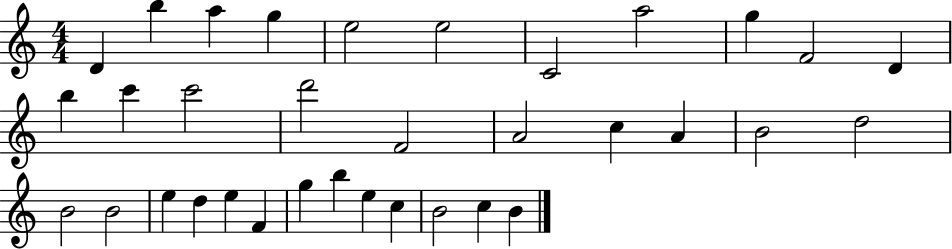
D4/q B5/q A5/q G5/q E5/h E5/h C4/h A5/h G5/q F4/h D4/q B5/q C6/q C6/h D6/h F4/h A4/h C5/q A4/q B4/h D5/h B4/h B4/h E5/q D5/q E5/q F4/q G5/q B5/q E5/q C5/q B4/h C5/q B4/q